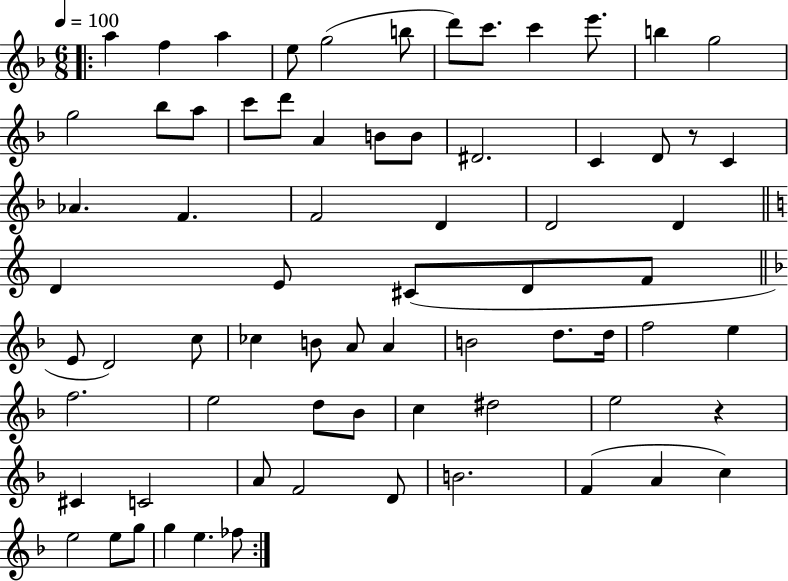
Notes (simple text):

A5/q F5/q A5/q E5/e G5/h B5/e D6/e C6/e. C6/q E6/e. B5/q G5/h G5/h Bb5/e A5/e C6/e D6/e A4/q B4/e B4/e D#4/h. C4/q D4/e R/e C4/q Ab4/q. F4/q. F4/h D4/q D4/h D4/q D4/q E4/e C#4/e D4/e F4/e E4/e D4/h C5/e Cb5/q B4/e A4/e A4/q B4/h D5/e. D5/s F5/h E5/q F5/h. E5/h D5/e Bb4/e C5/q D#5/h E5/h R/q C#4/q C4/h A4/e F4/h D4/e B4/h. F4/q A4/q C5/q E5/h E5/e G5/e G5/q E5/q. Fb5/e